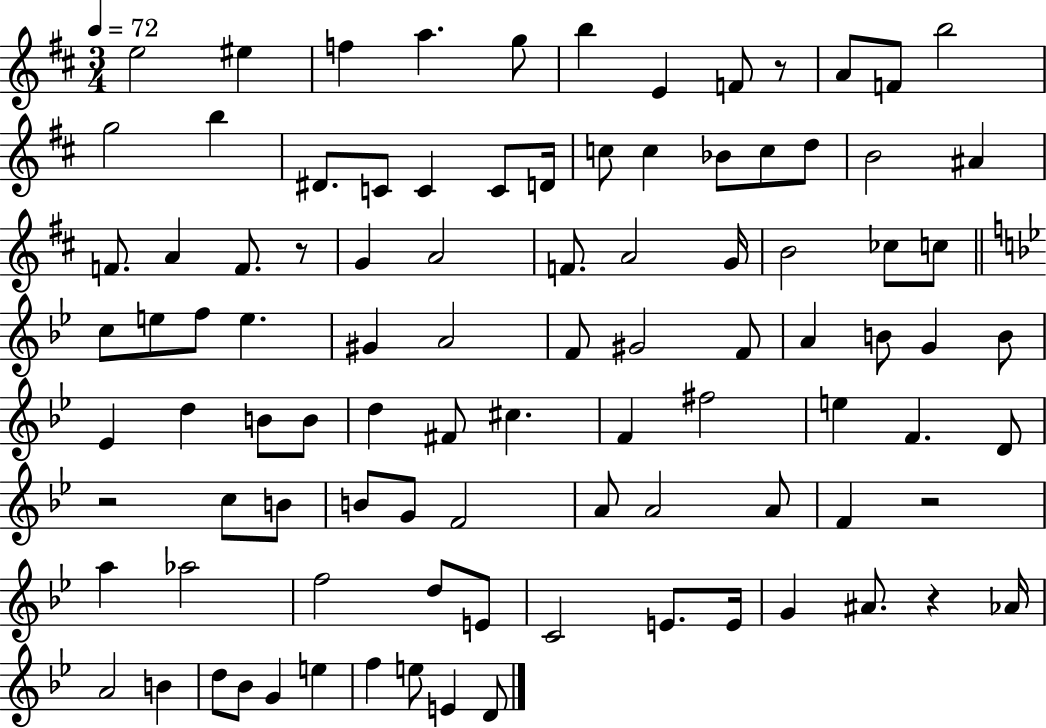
E5/h E#5/q F5/q A5/q. G5/e B5/q E4/q F4/e R/e A4/e F4/e B5/h G5/h B5/q D#4/e. C4/e C4/q C4/e D4/s C5/e C5/q Bb4/e C5/e D5/e B4/h A#4/q F4/e. A4/q F4/e. R/e G4/q A4/h F4/e. A4/h G4/s B4/h Cb5/e C5/e C5/e E5/e F5/e E5/q. G#4/q A4/h F4/e G#4/h F4/e A4/q B4/e G4/q B4/e Eb4/q D5/q B4/e B4/e D5/q F#4/e C#5/q. F4/q F#5/h E5/q F4/q. D4/e R/h C5/e B4/e B4/e G4/e F4/h A4/e A4/h A4/e F4/q R/h A5/q Ab5/h F5/h D5/e E4/e C4/h E4/e. E4/s G4/q A#4/e. R/q Ab4/s A4/h B4/q D5/e Bb4/e G4/q E5/q F5/q E5/e E4/q D4/e